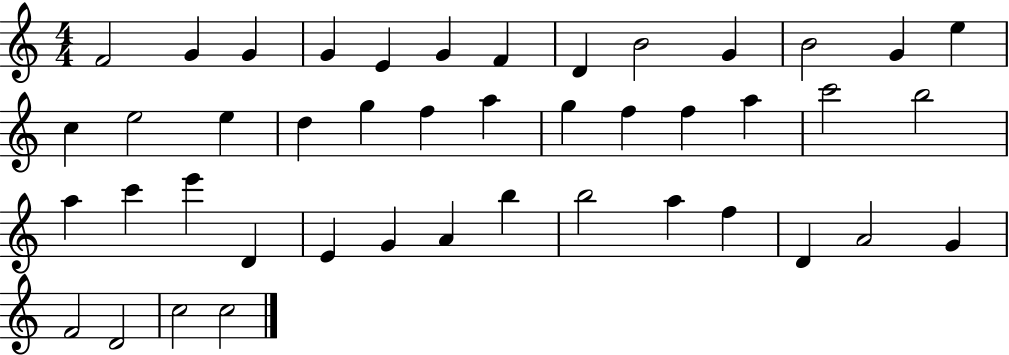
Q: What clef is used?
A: treble